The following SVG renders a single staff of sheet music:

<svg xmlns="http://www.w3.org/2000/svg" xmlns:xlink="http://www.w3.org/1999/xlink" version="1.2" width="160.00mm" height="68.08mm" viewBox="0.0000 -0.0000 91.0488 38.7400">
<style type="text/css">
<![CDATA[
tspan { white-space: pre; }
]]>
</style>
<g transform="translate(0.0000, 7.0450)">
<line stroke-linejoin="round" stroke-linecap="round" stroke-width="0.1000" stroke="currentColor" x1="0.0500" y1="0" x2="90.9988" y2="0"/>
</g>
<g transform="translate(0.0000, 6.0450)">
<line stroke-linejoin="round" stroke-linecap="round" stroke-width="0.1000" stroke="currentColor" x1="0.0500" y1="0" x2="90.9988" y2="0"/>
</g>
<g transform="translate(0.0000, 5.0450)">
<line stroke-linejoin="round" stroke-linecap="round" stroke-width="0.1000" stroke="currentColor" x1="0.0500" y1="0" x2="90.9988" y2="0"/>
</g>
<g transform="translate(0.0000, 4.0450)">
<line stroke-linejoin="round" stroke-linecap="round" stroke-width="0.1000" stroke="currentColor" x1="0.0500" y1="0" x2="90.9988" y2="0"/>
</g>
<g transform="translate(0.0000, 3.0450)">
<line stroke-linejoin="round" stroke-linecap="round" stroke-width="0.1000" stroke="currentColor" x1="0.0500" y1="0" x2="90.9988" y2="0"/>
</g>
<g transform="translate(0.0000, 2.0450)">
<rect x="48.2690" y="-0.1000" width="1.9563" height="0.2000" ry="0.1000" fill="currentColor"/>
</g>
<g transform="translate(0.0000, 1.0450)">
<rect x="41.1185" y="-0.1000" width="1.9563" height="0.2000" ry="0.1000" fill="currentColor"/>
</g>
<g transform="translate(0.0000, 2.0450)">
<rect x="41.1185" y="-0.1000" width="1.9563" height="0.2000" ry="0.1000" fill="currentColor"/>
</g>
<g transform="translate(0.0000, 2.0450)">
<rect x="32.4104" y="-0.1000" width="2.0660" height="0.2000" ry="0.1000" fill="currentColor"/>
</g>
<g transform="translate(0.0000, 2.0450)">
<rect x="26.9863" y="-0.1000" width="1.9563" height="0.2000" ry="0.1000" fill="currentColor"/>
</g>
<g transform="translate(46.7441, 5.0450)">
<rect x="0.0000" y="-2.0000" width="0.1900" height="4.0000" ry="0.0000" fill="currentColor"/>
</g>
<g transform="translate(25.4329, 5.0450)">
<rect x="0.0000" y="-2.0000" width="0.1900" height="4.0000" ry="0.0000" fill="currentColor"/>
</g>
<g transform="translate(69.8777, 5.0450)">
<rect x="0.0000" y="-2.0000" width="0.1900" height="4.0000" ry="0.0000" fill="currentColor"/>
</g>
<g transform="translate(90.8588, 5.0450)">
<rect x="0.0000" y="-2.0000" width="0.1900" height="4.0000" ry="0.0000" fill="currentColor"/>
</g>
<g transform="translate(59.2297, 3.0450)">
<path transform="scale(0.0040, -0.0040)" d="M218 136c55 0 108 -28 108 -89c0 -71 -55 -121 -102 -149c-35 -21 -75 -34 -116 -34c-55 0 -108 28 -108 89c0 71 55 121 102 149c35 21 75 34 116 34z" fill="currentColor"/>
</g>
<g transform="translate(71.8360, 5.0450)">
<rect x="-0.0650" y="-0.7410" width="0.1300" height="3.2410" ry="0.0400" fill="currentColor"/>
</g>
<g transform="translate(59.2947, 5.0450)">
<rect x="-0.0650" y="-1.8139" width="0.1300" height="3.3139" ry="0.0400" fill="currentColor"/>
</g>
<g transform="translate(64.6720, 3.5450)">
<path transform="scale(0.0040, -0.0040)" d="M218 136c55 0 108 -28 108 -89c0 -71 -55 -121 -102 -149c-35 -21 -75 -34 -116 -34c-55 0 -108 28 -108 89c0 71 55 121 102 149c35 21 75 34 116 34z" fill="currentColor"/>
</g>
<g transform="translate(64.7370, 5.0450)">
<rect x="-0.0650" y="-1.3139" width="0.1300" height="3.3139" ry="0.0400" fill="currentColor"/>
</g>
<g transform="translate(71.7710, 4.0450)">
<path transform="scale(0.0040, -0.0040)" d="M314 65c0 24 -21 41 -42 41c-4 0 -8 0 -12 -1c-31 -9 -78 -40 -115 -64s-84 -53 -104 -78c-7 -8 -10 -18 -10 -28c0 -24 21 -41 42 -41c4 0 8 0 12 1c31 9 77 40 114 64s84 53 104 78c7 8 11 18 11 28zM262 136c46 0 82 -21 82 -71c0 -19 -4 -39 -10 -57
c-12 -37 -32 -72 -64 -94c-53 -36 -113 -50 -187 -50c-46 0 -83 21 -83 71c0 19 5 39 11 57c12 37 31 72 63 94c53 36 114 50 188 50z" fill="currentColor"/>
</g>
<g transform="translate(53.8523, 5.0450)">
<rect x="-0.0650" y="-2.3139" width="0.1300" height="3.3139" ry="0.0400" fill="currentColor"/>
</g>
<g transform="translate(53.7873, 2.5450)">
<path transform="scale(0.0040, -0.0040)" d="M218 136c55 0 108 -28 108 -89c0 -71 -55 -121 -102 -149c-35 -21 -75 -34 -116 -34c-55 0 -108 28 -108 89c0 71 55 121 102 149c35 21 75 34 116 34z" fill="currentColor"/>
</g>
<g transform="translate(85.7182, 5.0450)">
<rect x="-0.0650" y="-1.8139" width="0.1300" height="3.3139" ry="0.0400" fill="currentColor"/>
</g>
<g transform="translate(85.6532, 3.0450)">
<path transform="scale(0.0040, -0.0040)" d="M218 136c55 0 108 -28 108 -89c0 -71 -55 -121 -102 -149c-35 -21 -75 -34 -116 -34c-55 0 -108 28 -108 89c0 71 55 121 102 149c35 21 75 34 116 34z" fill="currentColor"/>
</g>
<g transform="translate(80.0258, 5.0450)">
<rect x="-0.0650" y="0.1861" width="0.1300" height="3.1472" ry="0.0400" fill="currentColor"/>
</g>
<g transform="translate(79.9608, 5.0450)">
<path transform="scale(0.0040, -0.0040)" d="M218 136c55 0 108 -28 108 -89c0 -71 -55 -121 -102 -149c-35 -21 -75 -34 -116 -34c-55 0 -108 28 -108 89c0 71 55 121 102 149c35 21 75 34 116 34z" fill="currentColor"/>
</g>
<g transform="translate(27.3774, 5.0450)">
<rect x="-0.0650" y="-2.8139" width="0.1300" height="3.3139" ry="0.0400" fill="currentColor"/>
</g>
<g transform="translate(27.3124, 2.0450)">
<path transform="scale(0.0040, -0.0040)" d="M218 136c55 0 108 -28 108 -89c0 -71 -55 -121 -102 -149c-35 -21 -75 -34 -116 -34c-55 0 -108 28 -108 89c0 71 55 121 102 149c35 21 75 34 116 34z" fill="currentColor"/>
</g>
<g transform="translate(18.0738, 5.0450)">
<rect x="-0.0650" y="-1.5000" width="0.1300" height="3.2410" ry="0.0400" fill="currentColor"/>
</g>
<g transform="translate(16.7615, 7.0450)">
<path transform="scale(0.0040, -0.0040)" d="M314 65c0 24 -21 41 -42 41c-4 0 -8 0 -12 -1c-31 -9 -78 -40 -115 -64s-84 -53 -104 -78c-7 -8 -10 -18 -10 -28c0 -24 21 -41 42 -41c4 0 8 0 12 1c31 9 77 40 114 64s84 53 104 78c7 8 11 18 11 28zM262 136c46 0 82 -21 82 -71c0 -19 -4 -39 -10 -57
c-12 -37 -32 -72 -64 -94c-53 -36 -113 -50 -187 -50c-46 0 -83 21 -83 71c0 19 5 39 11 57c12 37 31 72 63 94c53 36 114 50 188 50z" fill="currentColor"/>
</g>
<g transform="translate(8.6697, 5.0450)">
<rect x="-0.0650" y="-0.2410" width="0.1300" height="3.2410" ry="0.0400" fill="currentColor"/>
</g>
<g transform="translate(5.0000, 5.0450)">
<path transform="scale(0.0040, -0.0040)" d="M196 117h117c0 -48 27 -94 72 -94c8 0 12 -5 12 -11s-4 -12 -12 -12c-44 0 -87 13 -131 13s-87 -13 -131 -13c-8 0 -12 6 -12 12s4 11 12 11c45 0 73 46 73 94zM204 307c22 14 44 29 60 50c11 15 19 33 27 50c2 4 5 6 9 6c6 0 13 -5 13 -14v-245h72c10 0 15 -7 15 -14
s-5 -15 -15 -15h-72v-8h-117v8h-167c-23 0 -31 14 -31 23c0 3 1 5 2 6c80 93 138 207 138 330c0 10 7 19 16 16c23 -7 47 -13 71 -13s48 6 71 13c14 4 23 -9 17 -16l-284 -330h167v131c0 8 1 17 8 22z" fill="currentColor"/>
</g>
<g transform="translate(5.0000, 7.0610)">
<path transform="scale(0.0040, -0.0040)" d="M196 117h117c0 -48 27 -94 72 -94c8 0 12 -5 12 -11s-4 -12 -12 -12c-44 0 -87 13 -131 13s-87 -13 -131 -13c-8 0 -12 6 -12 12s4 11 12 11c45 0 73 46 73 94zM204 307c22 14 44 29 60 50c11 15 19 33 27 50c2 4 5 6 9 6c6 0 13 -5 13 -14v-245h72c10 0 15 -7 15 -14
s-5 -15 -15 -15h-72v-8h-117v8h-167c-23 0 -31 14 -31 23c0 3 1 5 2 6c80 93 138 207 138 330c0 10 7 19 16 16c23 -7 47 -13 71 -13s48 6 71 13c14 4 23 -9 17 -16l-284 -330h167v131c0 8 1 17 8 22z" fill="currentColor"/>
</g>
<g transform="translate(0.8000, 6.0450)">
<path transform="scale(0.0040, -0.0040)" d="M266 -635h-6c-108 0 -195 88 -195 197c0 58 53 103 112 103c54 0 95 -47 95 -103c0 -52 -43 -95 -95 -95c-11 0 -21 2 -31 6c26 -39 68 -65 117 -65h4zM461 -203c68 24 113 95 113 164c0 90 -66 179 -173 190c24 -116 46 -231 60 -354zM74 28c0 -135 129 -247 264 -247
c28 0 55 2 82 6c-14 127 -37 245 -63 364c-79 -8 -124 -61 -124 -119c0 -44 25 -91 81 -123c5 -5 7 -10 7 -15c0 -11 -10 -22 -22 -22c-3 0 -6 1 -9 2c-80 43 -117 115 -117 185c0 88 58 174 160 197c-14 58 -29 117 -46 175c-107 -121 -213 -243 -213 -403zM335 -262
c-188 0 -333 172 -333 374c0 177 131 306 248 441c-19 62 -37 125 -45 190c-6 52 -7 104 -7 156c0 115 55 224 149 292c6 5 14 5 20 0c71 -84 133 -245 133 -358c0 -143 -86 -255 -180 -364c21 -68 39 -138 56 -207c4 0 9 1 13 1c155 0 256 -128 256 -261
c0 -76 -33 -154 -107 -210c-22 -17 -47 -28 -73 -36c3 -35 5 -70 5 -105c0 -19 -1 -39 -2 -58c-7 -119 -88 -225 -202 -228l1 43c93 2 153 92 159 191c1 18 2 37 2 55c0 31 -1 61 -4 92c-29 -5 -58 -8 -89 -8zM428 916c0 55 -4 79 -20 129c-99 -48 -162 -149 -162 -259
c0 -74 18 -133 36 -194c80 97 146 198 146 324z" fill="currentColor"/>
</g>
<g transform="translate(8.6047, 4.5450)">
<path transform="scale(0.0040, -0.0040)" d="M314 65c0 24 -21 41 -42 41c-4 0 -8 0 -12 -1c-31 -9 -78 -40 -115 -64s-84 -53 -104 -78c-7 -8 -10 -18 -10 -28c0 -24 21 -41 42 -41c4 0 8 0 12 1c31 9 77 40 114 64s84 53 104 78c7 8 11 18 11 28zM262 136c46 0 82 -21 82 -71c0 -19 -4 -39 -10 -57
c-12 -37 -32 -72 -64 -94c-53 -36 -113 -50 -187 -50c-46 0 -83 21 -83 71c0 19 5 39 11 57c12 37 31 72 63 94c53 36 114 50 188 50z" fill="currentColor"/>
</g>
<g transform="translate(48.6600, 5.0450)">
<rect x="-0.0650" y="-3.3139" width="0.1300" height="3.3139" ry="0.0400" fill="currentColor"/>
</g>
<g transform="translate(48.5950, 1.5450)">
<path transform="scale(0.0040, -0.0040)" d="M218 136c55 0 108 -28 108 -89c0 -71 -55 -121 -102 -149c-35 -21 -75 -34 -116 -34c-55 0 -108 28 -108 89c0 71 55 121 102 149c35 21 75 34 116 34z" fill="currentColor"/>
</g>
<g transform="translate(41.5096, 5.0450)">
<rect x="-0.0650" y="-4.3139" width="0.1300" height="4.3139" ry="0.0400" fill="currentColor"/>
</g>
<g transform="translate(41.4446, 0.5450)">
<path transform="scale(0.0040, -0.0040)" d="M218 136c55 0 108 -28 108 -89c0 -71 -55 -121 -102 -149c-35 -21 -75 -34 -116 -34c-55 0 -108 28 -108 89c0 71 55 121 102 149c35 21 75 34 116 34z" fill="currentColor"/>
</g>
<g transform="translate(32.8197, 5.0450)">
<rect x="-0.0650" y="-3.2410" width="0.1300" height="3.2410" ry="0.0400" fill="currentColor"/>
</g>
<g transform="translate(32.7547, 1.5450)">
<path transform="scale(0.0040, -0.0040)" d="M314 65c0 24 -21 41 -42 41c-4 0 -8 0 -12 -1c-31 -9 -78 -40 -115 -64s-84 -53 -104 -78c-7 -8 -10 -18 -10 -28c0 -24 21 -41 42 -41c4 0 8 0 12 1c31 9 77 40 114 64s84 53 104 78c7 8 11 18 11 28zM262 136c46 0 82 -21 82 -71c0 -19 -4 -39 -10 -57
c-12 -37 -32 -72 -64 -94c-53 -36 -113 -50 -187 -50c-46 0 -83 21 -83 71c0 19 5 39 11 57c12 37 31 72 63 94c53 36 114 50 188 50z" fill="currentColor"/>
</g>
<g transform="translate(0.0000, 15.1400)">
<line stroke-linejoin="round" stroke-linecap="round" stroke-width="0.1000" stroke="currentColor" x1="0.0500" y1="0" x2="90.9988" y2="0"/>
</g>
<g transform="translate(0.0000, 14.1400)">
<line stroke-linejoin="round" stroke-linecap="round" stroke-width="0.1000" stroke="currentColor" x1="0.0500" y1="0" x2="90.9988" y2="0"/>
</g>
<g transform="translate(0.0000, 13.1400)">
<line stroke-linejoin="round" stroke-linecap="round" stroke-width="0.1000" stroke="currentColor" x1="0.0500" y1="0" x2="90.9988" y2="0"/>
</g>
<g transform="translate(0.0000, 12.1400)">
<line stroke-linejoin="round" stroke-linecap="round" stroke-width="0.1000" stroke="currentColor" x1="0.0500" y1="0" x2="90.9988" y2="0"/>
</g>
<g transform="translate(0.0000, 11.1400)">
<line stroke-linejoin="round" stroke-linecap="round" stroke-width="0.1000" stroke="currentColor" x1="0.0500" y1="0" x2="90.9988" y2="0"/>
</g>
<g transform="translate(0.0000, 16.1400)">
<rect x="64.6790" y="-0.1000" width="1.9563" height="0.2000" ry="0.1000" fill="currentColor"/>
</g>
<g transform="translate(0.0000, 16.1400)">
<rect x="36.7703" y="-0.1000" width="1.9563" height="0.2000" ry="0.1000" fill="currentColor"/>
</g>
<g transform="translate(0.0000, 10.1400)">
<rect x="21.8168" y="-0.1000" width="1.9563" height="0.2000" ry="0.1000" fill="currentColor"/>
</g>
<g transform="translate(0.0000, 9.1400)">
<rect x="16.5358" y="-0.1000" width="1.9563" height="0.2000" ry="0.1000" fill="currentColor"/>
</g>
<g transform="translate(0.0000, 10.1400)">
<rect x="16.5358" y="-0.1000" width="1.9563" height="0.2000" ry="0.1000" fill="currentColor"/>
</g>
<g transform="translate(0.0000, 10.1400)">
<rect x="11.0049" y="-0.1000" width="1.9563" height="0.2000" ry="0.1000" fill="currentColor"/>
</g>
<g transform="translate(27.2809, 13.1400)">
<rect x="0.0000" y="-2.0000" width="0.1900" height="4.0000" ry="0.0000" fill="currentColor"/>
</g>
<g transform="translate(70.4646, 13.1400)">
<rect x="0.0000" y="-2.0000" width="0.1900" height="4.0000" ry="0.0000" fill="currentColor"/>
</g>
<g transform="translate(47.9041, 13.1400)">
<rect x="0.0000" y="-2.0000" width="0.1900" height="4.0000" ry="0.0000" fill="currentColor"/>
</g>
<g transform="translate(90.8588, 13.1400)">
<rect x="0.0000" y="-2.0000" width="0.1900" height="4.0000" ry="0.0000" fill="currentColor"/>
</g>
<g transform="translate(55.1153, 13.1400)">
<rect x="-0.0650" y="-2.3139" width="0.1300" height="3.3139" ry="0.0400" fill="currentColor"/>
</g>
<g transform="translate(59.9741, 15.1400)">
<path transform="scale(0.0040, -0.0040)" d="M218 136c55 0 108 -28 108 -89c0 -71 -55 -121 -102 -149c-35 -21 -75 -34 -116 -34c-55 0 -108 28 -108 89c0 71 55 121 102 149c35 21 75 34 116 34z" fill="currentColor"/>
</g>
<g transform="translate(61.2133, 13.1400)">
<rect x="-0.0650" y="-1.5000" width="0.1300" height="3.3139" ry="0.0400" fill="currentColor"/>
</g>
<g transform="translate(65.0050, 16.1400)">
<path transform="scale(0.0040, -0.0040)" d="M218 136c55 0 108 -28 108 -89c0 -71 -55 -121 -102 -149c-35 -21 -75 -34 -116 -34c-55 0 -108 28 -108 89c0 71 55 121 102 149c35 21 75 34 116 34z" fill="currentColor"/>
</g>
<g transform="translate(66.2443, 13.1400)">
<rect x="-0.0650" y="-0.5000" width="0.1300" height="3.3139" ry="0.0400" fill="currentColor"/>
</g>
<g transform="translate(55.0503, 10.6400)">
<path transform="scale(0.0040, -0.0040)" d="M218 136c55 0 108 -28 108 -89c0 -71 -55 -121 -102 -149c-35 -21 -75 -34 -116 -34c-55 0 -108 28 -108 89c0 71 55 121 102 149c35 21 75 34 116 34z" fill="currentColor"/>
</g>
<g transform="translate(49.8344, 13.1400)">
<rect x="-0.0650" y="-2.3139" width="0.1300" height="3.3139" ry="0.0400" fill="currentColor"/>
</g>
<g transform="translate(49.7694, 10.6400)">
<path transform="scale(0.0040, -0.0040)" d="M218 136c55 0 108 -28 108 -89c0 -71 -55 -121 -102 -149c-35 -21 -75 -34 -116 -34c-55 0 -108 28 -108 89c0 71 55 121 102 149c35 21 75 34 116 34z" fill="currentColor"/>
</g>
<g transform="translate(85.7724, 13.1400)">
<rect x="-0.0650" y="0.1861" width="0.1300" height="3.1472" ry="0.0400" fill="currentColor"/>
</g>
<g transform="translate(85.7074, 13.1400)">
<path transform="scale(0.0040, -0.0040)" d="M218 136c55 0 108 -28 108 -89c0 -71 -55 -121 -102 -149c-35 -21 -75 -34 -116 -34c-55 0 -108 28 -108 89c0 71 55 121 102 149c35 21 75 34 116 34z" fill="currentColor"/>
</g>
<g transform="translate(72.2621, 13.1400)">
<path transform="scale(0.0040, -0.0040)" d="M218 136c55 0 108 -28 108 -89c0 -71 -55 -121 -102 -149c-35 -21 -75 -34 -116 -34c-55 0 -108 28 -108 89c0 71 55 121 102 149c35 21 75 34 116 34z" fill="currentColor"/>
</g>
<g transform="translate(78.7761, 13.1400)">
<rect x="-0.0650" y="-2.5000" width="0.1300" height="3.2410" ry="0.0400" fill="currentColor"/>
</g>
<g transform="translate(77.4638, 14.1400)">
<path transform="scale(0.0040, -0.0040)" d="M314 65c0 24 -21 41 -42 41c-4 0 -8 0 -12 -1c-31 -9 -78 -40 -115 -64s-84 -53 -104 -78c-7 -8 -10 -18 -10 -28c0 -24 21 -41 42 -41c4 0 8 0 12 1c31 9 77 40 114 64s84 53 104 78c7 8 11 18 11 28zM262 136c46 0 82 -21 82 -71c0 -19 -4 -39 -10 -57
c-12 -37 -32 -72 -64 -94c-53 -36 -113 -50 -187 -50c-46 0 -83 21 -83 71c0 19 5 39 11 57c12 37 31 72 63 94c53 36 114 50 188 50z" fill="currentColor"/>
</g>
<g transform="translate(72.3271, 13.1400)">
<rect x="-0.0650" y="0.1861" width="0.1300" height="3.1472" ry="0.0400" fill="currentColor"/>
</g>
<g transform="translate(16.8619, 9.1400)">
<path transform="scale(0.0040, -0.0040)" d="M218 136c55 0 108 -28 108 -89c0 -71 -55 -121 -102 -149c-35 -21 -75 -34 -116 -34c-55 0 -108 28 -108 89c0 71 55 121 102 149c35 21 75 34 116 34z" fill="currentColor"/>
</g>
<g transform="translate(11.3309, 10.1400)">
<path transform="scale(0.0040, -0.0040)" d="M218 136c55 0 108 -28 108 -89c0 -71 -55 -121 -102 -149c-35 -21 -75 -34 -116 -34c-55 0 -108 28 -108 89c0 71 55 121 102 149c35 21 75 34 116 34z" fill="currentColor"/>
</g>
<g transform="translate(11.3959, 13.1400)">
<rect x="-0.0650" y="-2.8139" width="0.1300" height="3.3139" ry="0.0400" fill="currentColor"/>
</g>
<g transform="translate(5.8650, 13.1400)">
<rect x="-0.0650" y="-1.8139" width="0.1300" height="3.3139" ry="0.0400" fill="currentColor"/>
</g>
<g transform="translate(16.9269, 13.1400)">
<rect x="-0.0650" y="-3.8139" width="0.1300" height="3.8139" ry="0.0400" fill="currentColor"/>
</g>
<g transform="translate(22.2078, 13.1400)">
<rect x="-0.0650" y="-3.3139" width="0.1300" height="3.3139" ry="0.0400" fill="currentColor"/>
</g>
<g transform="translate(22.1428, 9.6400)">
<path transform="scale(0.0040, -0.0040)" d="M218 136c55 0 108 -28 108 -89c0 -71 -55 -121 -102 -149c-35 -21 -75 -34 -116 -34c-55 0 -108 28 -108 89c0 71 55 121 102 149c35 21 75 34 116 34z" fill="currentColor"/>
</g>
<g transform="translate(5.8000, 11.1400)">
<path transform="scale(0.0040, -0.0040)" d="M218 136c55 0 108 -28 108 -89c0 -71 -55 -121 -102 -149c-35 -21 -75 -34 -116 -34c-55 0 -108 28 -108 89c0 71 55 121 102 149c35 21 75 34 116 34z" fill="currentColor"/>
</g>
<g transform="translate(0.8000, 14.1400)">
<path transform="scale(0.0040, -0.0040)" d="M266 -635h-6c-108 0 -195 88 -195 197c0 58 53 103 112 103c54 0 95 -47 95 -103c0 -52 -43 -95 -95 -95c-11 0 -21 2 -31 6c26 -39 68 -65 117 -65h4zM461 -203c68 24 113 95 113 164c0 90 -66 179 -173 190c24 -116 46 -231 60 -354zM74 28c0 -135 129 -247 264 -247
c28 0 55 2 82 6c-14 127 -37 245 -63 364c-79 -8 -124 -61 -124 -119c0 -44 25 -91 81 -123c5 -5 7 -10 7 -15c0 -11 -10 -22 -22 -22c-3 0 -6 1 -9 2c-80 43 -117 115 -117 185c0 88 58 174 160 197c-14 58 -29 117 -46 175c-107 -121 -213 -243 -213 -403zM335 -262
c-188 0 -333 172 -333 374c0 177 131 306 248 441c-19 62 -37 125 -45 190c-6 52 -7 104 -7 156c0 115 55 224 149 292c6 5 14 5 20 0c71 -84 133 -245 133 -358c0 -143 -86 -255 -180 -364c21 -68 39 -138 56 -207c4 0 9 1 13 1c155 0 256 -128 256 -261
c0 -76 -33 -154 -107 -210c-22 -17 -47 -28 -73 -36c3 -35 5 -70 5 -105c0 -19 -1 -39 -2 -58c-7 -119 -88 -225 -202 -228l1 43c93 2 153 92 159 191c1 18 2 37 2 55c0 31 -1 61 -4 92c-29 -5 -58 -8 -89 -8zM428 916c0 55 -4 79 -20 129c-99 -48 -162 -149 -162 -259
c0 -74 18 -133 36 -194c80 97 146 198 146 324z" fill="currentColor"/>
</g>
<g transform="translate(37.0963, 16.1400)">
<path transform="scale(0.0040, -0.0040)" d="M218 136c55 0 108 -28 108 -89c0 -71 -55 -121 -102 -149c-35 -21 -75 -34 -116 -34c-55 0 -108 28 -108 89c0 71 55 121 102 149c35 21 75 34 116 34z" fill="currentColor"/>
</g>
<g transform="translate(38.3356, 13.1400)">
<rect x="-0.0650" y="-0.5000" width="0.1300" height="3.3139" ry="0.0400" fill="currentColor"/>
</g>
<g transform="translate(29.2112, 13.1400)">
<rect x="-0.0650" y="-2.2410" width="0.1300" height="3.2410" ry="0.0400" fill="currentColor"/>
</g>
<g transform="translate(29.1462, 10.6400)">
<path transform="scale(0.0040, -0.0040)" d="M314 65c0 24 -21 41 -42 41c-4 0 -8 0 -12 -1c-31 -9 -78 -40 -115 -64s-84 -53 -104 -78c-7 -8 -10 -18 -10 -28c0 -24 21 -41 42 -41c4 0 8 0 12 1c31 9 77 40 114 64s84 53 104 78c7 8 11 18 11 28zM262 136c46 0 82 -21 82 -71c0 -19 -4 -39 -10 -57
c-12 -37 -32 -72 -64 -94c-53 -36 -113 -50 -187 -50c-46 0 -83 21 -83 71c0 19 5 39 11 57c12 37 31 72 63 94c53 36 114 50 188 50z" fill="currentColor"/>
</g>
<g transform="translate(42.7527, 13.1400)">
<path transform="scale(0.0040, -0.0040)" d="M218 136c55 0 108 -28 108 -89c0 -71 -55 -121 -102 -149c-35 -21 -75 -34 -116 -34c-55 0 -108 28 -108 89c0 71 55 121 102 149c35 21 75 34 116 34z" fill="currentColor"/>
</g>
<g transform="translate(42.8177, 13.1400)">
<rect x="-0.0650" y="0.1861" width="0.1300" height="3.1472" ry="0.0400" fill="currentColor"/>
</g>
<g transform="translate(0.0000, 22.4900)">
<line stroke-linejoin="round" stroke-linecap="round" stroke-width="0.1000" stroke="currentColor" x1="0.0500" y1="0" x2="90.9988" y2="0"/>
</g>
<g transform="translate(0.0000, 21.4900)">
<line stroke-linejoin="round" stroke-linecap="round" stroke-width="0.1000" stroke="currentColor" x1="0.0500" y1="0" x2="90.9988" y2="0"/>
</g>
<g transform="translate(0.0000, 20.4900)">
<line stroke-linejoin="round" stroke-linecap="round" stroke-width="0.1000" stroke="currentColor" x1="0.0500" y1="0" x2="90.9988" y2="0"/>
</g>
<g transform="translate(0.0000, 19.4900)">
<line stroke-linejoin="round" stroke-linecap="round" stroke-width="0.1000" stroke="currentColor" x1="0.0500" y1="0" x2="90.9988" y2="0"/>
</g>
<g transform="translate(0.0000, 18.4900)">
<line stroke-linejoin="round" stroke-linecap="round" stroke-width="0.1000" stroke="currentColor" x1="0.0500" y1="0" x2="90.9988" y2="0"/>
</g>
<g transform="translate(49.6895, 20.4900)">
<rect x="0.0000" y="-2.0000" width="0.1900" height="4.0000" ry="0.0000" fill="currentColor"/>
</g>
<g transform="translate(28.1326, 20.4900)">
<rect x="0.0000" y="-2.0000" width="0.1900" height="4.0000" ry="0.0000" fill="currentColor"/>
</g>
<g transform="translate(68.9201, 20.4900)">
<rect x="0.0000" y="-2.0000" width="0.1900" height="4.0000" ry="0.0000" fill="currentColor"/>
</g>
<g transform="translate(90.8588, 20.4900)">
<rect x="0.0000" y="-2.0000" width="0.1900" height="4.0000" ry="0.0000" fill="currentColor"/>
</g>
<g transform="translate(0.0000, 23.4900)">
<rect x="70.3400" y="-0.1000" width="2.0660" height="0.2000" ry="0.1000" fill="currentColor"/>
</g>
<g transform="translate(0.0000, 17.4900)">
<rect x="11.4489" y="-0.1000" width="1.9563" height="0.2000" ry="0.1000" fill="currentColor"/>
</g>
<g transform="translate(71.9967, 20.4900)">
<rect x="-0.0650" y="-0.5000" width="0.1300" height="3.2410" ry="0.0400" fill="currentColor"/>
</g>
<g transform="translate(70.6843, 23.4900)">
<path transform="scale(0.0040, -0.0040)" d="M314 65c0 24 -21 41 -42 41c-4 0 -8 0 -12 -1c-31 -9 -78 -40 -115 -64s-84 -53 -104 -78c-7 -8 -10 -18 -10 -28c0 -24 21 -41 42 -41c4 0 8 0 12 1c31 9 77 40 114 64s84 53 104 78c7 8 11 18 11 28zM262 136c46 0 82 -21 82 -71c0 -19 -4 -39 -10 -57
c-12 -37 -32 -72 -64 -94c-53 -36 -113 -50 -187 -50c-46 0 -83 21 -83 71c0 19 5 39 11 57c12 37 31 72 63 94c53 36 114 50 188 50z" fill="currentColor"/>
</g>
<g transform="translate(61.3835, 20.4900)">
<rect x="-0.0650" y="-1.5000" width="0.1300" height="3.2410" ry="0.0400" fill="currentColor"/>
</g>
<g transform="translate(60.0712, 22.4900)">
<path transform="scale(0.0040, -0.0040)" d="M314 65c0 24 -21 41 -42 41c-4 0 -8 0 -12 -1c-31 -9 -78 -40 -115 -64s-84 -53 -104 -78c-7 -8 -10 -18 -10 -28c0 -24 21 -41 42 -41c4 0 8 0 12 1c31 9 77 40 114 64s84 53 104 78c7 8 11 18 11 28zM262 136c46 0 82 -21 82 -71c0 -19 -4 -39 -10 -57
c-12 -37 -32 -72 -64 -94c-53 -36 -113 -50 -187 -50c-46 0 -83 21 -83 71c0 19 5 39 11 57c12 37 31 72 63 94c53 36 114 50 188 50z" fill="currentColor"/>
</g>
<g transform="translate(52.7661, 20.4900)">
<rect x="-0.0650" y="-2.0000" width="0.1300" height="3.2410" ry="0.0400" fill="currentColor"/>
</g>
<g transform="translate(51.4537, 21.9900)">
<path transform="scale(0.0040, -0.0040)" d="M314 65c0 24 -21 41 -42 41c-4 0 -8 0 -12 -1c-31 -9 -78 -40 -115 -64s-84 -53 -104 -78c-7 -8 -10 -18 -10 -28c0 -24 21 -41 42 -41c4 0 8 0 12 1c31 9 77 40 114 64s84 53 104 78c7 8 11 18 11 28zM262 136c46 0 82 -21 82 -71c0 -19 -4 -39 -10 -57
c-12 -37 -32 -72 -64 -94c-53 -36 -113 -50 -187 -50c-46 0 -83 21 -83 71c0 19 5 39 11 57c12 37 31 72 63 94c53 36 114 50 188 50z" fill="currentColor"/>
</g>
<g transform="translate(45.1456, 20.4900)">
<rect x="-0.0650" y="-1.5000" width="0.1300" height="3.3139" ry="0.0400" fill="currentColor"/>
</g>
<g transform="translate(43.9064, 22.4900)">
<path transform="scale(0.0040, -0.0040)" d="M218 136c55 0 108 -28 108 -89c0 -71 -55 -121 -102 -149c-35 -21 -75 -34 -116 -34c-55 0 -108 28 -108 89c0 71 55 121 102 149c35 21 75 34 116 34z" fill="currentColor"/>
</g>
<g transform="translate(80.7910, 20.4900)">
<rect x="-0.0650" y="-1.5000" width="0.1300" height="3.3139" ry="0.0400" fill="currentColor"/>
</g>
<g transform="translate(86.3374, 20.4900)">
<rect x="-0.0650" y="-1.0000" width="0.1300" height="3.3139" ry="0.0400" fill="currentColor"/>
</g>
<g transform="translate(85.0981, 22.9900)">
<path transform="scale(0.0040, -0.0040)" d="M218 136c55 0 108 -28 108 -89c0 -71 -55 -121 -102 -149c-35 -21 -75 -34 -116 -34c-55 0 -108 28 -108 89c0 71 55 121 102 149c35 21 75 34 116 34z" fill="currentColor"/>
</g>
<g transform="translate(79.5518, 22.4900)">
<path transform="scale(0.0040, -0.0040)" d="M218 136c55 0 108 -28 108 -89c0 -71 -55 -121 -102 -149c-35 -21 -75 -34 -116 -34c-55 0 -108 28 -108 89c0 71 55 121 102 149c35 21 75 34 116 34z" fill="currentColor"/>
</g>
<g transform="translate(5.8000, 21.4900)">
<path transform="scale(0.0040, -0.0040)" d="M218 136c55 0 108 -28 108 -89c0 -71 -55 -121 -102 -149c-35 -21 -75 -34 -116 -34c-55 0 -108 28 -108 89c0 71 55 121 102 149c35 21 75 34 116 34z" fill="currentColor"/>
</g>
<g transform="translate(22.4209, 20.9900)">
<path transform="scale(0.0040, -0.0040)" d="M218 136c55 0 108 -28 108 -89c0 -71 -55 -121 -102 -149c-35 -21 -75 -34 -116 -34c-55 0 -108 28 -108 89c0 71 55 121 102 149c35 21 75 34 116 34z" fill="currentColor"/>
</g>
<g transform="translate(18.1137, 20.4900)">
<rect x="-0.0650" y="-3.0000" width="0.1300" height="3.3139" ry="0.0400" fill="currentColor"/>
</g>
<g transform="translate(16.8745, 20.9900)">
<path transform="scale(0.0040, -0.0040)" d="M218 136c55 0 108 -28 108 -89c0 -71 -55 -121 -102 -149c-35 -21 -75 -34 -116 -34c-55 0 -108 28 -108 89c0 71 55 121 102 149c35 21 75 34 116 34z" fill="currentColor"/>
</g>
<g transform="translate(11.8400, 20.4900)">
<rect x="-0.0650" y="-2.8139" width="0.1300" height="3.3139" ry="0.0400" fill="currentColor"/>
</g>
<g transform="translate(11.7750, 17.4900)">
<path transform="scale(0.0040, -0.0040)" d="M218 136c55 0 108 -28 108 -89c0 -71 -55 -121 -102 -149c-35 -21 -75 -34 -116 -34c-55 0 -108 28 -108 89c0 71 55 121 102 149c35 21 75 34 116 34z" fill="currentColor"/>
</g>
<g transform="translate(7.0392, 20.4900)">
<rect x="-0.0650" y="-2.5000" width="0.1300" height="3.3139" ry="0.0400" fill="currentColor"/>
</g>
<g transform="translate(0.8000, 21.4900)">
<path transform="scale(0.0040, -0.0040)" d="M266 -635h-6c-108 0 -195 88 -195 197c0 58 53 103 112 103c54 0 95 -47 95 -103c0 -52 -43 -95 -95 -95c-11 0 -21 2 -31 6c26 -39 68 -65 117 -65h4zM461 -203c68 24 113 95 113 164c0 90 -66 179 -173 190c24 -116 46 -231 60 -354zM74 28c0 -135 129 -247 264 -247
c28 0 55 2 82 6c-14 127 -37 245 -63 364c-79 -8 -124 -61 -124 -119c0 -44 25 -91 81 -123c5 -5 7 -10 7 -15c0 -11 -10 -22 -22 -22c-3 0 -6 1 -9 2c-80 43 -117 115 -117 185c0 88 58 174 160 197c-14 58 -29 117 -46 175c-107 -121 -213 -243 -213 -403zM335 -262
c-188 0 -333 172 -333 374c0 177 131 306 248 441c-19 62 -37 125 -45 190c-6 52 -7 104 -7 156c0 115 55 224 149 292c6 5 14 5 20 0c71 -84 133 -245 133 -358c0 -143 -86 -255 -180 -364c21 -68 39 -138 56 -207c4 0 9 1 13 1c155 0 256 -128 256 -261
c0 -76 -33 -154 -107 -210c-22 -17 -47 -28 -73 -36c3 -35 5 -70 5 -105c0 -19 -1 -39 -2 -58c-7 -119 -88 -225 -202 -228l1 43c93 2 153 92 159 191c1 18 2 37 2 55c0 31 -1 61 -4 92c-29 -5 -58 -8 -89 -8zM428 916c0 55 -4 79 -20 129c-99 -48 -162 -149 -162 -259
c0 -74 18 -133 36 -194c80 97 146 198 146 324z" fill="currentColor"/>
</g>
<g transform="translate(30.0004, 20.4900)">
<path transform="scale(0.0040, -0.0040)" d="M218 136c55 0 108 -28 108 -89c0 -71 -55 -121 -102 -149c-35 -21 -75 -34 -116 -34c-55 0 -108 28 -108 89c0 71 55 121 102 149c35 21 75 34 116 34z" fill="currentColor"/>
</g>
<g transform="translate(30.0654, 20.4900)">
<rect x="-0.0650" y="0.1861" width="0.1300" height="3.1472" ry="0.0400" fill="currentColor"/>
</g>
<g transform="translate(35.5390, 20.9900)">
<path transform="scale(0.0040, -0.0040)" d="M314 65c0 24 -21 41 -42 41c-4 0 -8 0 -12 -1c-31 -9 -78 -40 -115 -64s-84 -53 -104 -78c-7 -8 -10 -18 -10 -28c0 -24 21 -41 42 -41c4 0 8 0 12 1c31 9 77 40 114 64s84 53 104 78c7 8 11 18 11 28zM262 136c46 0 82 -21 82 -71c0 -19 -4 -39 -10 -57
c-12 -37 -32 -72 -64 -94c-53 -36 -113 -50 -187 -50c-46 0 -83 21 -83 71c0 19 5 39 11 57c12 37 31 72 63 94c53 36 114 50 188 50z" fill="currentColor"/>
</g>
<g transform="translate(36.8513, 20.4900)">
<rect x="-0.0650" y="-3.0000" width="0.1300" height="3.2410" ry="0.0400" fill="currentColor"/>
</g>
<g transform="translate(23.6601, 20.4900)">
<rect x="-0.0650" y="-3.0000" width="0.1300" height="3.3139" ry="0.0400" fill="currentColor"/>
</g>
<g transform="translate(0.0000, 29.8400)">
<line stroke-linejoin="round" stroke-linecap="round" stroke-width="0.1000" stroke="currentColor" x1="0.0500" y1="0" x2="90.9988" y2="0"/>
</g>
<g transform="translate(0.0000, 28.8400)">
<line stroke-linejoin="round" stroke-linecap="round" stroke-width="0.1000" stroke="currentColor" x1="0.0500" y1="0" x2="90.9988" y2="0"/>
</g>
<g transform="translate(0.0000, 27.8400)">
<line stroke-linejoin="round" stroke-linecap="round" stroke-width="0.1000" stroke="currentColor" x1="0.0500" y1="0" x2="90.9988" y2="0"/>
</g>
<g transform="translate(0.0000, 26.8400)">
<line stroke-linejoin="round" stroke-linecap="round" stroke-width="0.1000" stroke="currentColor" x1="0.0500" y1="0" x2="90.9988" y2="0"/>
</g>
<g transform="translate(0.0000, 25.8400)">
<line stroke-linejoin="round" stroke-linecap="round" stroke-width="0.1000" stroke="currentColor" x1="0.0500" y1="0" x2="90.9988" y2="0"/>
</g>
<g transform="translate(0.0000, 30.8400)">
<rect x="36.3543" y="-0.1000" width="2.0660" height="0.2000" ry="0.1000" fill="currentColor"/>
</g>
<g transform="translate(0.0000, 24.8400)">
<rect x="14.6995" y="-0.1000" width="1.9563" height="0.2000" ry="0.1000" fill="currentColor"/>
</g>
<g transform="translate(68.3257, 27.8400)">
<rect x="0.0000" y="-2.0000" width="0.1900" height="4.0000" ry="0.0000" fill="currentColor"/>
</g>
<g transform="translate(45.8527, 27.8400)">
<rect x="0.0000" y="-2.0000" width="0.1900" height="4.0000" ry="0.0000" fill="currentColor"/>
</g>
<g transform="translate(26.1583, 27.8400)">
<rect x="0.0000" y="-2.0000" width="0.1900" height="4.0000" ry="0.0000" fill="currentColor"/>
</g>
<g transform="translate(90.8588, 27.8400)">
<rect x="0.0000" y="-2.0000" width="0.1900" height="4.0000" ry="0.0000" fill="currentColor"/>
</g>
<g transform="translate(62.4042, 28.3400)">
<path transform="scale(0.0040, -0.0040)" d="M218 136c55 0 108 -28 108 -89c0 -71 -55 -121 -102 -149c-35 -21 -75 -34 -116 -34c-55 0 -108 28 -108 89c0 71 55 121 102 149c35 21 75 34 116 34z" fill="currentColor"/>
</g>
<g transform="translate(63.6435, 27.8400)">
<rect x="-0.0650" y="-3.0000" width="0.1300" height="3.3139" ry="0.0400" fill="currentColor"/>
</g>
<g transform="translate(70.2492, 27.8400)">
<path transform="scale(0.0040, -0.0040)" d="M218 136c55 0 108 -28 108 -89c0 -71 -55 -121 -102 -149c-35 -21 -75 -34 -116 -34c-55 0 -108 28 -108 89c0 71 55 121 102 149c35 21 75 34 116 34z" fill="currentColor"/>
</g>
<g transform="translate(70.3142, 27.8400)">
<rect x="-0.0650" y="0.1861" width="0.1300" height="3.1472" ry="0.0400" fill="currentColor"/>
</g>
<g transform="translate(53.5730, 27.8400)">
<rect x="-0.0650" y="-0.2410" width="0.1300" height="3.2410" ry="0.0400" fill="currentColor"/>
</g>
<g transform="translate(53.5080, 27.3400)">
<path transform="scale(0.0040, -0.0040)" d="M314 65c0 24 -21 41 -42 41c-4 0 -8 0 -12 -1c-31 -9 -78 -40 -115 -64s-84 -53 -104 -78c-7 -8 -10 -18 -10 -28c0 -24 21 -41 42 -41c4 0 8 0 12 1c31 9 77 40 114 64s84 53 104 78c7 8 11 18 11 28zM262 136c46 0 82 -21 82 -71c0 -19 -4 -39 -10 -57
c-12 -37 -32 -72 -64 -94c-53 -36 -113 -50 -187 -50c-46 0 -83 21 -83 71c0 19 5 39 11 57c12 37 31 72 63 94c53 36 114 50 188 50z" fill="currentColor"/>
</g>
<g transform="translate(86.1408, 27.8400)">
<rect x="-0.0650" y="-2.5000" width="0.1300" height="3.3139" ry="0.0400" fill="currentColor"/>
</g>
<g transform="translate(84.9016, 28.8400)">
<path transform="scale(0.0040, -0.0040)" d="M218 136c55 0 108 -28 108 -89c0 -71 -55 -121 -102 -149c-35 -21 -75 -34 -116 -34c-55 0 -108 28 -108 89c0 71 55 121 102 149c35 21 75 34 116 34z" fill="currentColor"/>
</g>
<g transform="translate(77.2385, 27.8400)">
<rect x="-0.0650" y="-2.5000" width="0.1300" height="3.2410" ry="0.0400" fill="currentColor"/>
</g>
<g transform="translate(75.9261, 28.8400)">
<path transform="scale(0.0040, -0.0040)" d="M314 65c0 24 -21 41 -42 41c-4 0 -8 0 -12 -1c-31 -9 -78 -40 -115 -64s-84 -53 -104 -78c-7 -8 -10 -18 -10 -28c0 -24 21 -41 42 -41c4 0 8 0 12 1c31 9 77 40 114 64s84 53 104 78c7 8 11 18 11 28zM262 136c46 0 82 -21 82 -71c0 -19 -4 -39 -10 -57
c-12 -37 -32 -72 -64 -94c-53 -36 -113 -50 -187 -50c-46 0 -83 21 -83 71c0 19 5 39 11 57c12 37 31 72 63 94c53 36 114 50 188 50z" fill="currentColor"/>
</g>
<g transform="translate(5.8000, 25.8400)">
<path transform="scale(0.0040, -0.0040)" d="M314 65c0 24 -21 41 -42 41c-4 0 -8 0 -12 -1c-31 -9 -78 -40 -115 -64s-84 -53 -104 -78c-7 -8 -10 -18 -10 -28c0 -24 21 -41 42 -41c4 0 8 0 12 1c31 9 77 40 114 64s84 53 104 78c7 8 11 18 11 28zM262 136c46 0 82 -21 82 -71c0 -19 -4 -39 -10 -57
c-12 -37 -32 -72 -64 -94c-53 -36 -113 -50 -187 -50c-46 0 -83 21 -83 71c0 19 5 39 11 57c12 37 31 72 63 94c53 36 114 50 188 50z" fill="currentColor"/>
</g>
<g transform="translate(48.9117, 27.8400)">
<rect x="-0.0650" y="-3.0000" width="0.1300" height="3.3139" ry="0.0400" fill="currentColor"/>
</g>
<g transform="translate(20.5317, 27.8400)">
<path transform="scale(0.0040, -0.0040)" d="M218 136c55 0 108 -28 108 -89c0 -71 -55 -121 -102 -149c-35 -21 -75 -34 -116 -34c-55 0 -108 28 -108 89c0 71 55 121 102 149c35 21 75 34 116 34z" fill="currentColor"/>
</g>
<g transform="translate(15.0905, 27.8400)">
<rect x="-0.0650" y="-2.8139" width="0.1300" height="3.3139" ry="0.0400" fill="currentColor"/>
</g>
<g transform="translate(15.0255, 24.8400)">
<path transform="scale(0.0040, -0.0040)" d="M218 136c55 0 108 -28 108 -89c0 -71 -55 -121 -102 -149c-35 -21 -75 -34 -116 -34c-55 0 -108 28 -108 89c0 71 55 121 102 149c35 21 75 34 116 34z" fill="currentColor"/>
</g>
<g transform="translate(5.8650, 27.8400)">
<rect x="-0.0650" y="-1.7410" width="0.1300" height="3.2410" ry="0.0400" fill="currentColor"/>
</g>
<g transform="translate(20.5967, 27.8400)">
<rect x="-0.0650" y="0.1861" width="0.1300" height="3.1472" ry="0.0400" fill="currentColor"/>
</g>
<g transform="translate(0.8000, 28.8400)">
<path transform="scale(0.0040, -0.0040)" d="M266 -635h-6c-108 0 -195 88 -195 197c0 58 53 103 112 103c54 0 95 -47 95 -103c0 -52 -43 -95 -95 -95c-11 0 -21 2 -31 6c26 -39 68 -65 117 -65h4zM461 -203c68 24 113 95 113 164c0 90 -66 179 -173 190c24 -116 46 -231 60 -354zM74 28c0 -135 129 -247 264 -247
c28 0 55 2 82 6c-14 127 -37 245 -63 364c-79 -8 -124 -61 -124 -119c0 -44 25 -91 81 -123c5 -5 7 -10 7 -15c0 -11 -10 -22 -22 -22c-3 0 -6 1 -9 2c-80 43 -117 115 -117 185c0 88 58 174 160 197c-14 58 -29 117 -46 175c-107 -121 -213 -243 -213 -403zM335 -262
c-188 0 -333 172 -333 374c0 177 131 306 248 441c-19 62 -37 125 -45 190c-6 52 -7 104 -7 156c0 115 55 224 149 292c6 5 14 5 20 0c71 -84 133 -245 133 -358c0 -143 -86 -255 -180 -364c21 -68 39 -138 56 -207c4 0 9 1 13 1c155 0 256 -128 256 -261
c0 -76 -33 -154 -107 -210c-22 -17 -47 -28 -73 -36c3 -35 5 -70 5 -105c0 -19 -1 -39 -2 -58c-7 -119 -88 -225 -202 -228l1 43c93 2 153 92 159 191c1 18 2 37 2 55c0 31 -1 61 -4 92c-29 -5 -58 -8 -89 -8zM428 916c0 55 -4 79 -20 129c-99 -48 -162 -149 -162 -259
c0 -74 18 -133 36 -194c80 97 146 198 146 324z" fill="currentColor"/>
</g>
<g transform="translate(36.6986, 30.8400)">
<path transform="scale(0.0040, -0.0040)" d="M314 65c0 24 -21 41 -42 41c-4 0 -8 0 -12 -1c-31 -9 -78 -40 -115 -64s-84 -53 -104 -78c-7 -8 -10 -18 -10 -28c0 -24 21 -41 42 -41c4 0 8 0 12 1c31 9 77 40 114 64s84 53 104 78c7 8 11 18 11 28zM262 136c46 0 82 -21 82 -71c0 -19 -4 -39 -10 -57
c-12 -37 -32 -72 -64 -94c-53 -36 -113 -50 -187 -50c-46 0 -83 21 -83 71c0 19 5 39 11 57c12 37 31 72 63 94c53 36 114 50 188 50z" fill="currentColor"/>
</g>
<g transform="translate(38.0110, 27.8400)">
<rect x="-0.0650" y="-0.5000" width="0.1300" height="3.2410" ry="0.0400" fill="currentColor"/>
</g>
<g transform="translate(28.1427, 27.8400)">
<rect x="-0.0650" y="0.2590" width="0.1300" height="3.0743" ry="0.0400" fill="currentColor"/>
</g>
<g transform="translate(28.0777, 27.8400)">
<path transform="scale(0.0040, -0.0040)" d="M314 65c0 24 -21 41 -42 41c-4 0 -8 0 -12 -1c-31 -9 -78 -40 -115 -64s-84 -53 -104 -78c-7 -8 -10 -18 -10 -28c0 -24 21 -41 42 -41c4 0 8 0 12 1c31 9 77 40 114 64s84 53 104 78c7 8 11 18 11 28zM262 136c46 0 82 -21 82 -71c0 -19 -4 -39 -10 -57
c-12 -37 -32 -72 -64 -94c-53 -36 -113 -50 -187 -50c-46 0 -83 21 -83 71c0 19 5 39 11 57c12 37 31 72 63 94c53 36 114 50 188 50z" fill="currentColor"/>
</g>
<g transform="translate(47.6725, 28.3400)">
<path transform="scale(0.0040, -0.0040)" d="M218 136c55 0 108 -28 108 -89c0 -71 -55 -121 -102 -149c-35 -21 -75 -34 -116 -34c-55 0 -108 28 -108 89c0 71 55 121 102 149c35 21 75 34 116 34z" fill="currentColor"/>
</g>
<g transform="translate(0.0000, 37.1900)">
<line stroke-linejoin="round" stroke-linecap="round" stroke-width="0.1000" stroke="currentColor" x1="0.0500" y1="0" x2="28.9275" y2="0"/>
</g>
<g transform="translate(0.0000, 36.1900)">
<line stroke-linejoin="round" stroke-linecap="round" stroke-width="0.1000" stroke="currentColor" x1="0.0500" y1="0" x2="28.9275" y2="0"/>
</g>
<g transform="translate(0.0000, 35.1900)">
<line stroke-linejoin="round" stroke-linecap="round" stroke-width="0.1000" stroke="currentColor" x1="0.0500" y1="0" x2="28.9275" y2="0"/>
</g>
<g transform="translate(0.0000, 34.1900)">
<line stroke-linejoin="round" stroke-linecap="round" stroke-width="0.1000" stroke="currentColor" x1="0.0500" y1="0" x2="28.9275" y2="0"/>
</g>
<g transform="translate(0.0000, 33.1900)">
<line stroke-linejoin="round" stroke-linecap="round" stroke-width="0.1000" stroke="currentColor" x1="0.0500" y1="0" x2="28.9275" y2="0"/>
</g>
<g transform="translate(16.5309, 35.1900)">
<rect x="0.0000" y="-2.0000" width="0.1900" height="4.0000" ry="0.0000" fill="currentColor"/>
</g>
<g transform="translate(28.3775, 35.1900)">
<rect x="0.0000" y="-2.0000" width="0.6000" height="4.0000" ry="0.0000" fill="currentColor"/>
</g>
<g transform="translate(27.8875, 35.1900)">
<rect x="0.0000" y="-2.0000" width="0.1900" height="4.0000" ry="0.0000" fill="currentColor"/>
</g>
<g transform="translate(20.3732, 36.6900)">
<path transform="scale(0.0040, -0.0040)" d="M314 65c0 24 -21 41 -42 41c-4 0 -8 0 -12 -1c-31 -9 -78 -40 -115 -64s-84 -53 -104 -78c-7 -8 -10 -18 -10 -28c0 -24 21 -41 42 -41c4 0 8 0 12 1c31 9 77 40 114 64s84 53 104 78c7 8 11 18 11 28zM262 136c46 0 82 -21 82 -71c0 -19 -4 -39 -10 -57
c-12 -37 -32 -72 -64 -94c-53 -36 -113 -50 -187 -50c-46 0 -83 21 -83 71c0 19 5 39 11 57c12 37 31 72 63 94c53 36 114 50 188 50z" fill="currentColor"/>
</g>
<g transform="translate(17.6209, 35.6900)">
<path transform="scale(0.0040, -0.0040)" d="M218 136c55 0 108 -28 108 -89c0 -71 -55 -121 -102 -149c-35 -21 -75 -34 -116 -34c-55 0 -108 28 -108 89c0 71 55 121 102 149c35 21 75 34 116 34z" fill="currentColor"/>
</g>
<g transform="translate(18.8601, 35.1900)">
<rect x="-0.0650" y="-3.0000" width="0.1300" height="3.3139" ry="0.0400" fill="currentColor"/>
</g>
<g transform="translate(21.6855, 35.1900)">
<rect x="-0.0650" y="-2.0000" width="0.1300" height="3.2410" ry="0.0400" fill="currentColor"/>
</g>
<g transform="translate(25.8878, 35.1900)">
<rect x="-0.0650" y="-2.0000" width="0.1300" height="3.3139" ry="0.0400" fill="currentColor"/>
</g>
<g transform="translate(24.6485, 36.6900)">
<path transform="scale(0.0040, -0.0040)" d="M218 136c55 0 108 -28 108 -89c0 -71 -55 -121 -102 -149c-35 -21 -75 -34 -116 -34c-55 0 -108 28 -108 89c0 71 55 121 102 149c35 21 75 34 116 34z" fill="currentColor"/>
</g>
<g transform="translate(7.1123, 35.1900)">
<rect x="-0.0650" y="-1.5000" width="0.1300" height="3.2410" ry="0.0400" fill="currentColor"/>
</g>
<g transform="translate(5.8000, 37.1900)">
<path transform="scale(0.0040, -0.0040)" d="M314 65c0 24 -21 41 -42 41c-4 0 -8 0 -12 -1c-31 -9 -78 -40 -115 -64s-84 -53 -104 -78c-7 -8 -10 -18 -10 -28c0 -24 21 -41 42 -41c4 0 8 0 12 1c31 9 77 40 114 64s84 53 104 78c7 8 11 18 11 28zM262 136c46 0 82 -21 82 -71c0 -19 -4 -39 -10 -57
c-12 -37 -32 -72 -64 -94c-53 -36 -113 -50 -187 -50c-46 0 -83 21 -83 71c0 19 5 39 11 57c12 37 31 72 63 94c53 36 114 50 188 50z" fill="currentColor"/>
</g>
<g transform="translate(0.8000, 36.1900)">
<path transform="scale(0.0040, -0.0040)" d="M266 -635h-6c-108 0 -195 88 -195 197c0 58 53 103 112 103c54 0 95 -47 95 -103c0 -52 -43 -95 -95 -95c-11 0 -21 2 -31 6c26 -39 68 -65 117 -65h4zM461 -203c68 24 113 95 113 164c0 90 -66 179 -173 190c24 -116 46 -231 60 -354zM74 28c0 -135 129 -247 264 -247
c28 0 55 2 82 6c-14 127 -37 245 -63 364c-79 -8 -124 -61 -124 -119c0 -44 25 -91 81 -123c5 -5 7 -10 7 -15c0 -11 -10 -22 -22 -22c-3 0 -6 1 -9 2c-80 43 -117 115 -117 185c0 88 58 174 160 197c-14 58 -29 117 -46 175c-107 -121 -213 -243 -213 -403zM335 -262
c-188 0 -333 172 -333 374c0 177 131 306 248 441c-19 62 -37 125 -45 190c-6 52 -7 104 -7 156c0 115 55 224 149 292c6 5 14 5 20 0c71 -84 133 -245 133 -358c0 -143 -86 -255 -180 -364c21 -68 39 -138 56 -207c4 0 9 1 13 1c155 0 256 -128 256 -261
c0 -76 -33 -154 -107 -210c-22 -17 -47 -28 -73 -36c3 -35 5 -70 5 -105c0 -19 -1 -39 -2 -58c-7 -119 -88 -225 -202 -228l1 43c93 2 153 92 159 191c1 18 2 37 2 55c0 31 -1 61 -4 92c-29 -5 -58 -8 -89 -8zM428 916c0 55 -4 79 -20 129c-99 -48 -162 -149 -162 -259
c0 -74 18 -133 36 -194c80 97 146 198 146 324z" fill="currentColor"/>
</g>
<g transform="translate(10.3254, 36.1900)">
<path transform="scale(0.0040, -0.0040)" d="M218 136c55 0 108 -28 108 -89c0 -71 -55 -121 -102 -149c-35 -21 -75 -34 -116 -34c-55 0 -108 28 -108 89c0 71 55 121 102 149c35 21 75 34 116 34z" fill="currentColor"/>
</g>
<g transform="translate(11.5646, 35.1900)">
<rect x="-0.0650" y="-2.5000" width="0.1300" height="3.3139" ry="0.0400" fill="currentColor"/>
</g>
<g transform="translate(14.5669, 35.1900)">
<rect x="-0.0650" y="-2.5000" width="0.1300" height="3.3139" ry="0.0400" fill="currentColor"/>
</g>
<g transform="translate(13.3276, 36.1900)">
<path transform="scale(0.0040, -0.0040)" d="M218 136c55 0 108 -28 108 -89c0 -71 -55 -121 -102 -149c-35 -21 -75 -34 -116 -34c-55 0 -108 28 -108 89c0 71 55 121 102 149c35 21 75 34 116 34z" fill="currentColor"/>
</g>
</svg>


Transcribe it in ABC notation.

X:1
T:
M:4/4
L:1/8
K:C
c4 E4 | a2 b4 d'2 | b2 g2 f2 e2 | d4 B2 f2 |
f2 a2 c'2 b2 | g4 C2 B2 | g2 g2 E2 C2 | B2 G4 B2 |
G2 a2 A2 A2 | B2 A4 E2 | F4 E4 | C4 E2 D2 |
f4 a2 B2 | B4 C4 | A2 c4 A2 | B2 G4 G2 |
E4 G2 G2 | A2 F4 F2 |]